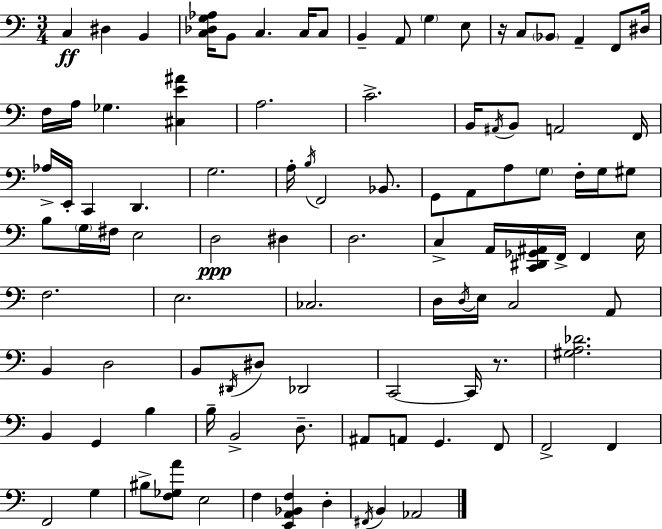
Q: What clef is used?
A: bass